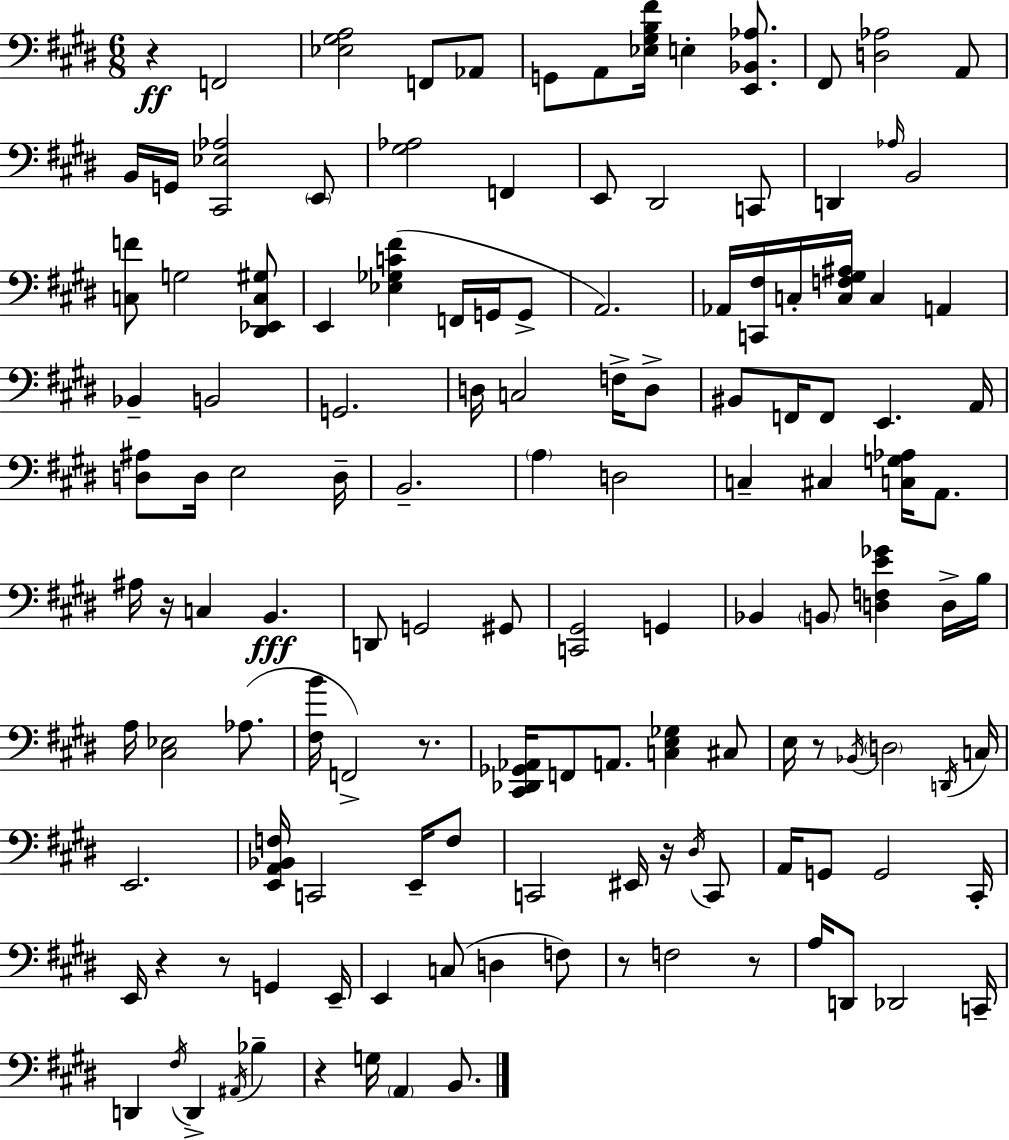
{
  \clef bass
  \numericTimeSignature
  \time 6/8
  \key e \major
  r4\ff f,2 | <ees gis a>2 f,8 aes,8 | g,8 a,8 <ees gis b fis'>16 e4-. <e, bes, aes>8. | fis,8 <d aes>2 a,8 | \break b,16 g,16 <cis, ees aes>2 \parenthesize e,8 | <gis aes>2 f,4 | e,8 dis,2 c,8 | d,4 \grace { aes16 } b,2 | \break <c f'>8 g2 <dis, ees, c gis>8 | e,4 <ees ges c' fis'>4( f,16 g,16 g,8-> | a,2.) | aes,16 <c, fis>16 c16-. <c f gis ais>16 c4 a,4 | \break bes,4-- b,2 | g,2. | d16 c2 f16-> d8-> | bis,8 f,16 f,8 e,4. a,16 | \break <d ais>8 d16 e2 d16-- | b,2.-- | \parenthesize a4 d2 | c4-- cis4 <c g aes>16 a,8. | \break ais16 r16 c4 b,4.\fff | d,8 g,2 gis,8 | <c, gis,>2 g,4 | bes,4 \parenthesize b,8 <d f e' ges'>4 d16-> b16 | \break a16 <cis ees>2 aes8.( | <fis b'>16 f,2->) r8. | <cis, des, ges, aes,>16 f,8 a,8. <c e ges>4 cis8 | e16 r8 \acciaccatura { bes,16 } \parenthesize d2 \acciaccatura { d,16 } c16 | \break e,2. | <e, a, bes, f>16 c,2 e,16-- f8 | c,2 eis,16 r16 \acciaccatura { dis16 } c,8 | a,16 g,8 g,2 cis,16-. | \break e,16 r4 r8 g,4 e,16-- | e,4 c8( d4 f8) | r8 f2 r8 | a16 d,8 des,2 c,16-- | \break d,4 \acciaccatura { fis16 } d,4-> \acciaccatura { ais,16 } bes4-- | r4 g16 \parenthesize a,4 b,8. | \bar "|."
}